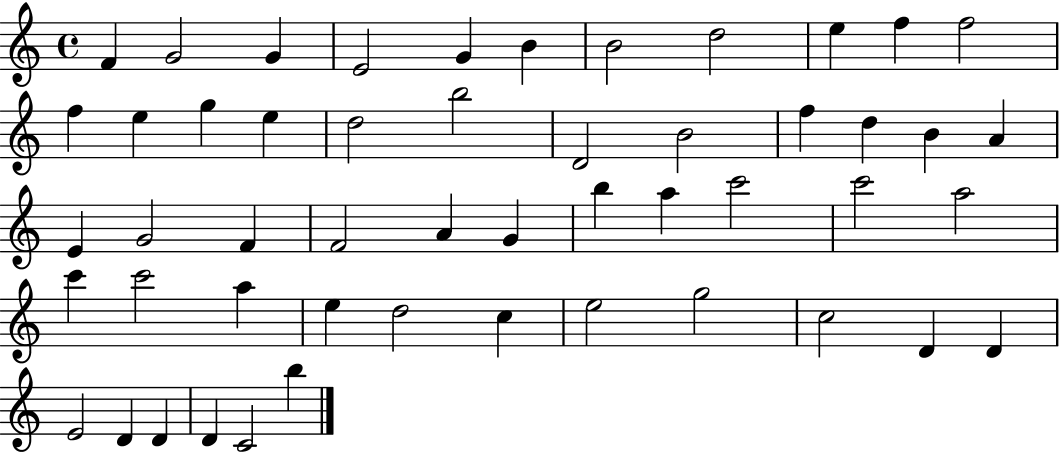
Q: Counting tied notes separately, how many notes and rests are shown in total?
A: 51